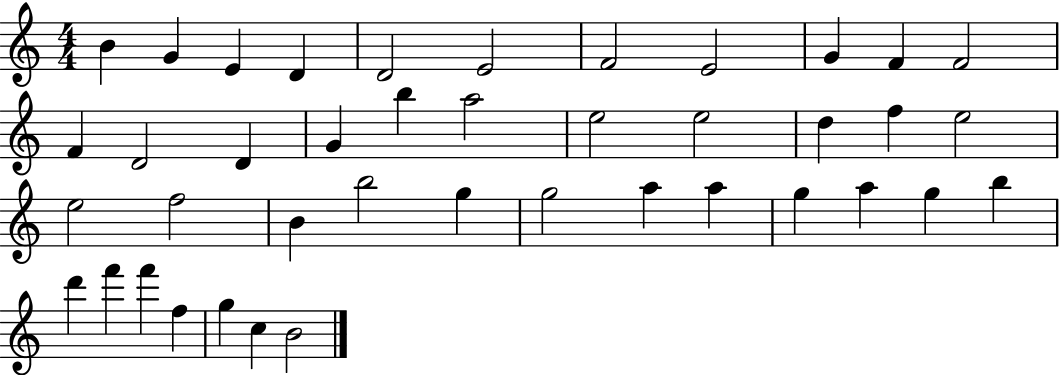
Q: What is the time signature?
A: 4/4